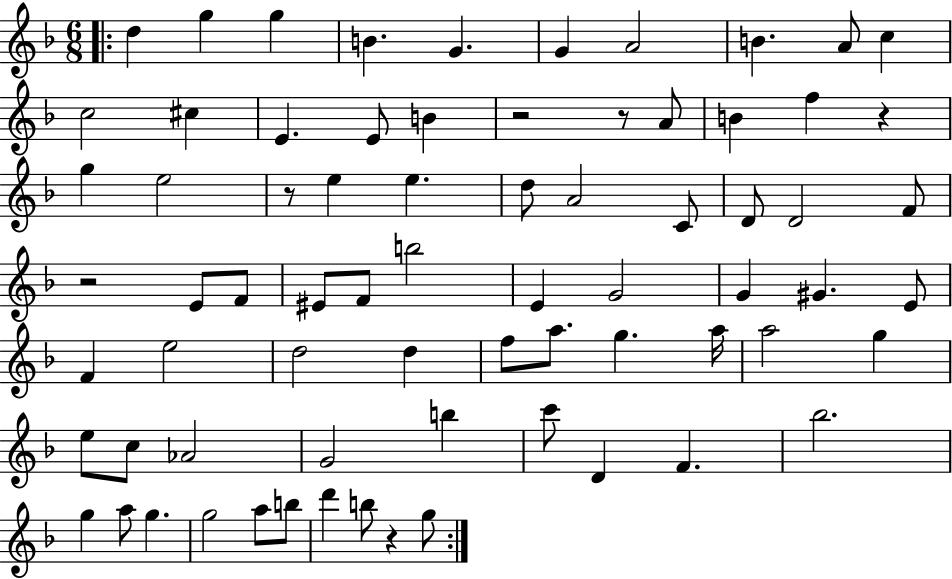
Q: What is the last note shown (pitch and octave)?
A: G5